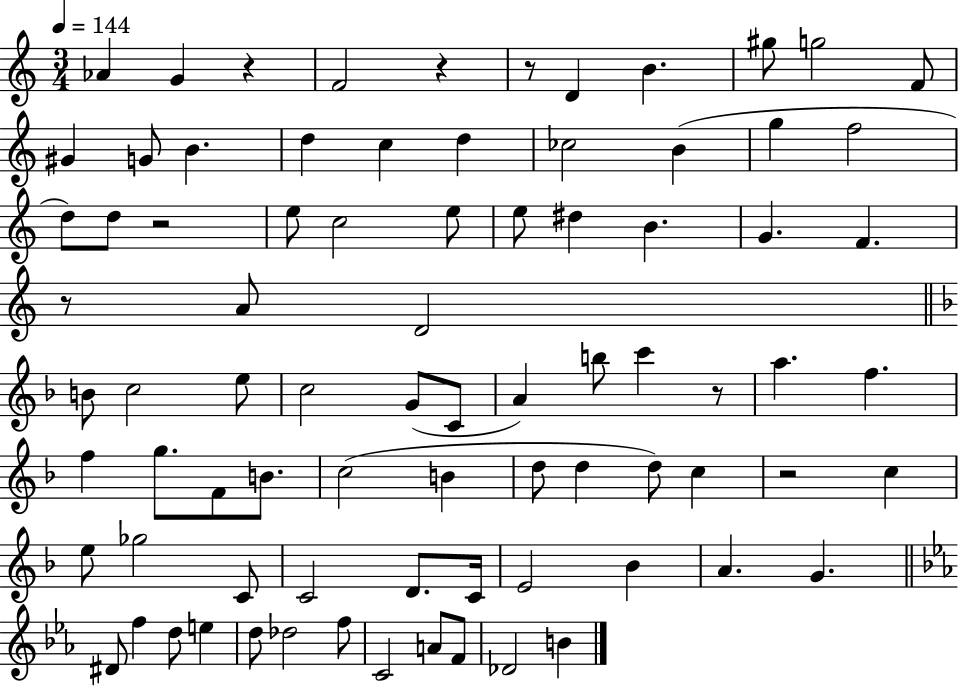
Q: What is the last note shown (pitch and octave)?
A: B4